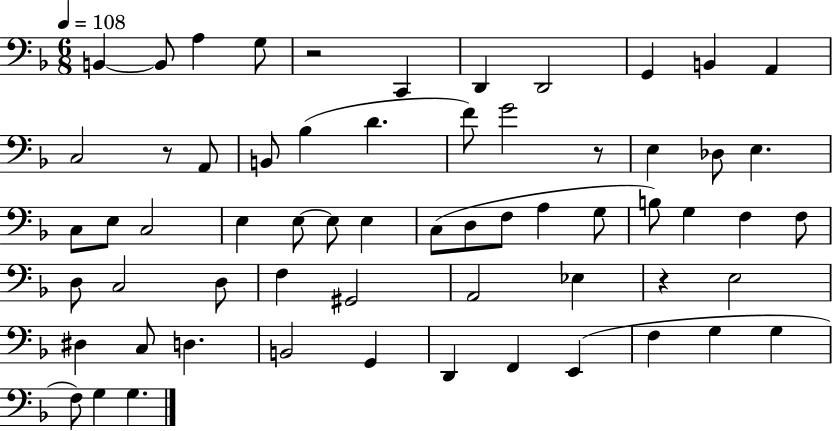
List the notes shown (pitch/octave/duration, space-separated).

B2/q B2/e A3/q G3/e R/h C2/q D2/q D2/h G2/q B2/q A2/q C3/h R/e A2/e B2/e Bb3/q D4/q. F4/e G4/h R/e E3/q Db3/e E3/q. C3/e E3/e C3/h E3/q E3/e E3/e E3/q C3/e D3/e F3/e A3/q G3/e B3/e G3/q F3/q F3/e D3/e C3/h D3/e F3/q G#2/h A2/h Eb3/q R/q E3/h D#3/q C3/e D3/q. B2/h G2/q D2/q F2/q E2/q F3/q G3/q G3/q F3/e G3/q G3/q.